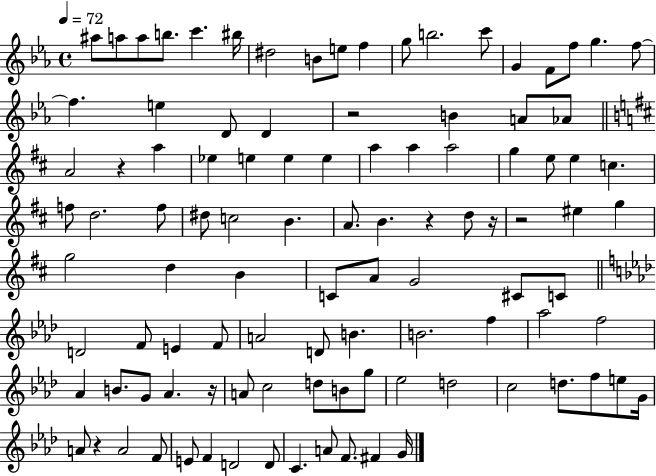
{
  \clef treble
  \time 4/4
  \defaultTimeSignature
  \key ees \major
  \tempo 4 = 72
  ais''8 a''8 a''8 b''8. c'''4. bis''16 | dis''2 b'8 e''8 f''4 | g''8 b''2. c'''8 | g'4 f'8 f''8 g''4. f''8~ | \break f''4. e''4 d'8 d'4 | r2 b'4 a'8 aes'8 | \bar "||" \break \key d \major a'2 r4 a''4 | ees''4 e''4 e''4 e''4 | a''4 a''4 a''2 | g''4 e''8 e''4 c''4. | \break f''8 d''2. f''8 | dis''8 c''2 b'4. | a'8. b'4. r4 d''8 r16 | r2 eis''4 g''4 | \break g''2 d''4 b'4 | c'8 a'8 g'2 cis'8 c'8 | \bar "||" \break \key aes \major d'2 f'8 e'4 f'8 | a'2 d'8 b'4. | b'2. f''4 | aes''2 f''2 | \break aes'4 b'8. g'8 aes'4. r16 | a'8 c''2 d''8 b'8 g''8 | ees''2 d''2 | c''2 d''8. f''8 e''8 g'16 | \break a'8 r4 a'2 f'8 | e'8 f'4 d'2 d'8 | c'4. a'8 f'8. fis'4 g'16 | \bar "|."
}